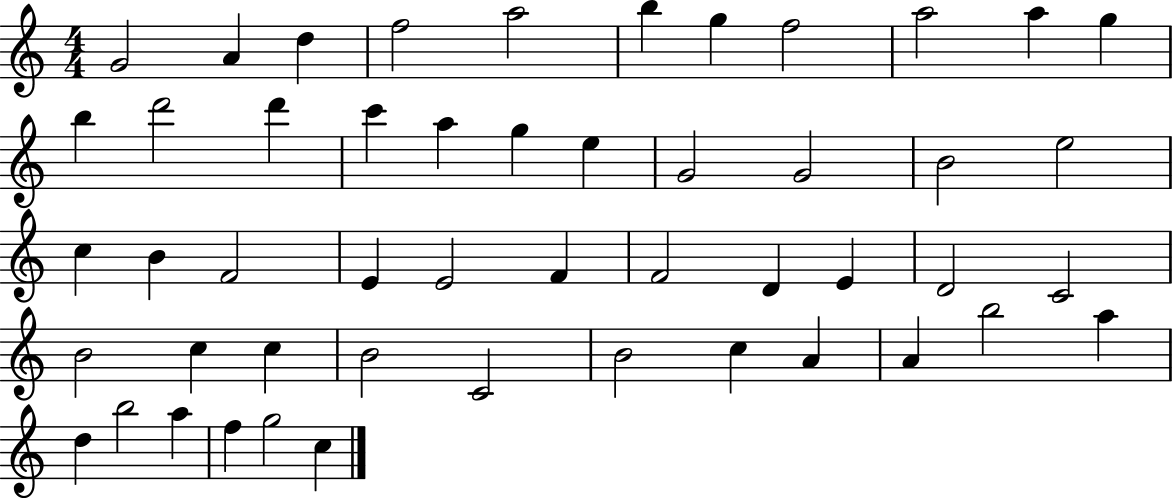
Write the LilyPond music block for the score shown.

{
  \clef treble
  \numericTimeSignature
  \time 4/4
  \key c \major
  g'2 a'4 d''4 | f''2 a''2 | b''4 g''4 f''2 | a''2 a''4 g''4 | \break b''4 d'''2 d'''4 | c'''4 a''4 g''4 e''4 | g'2 g'2 | b'2 e''2 | \break c''4 b'4 f'2 | e'4 e'2 f'4 | f'2 d'4 e'4 | d'2 c'2 | \break b'2 c''4 c''4 | b'2 c'2 | b'2 c''4 a'4 | a'4 b''2 a''4 | \break d''4 b''2 a''4 | f''4 g''2 c''4 | \bar "|."
}